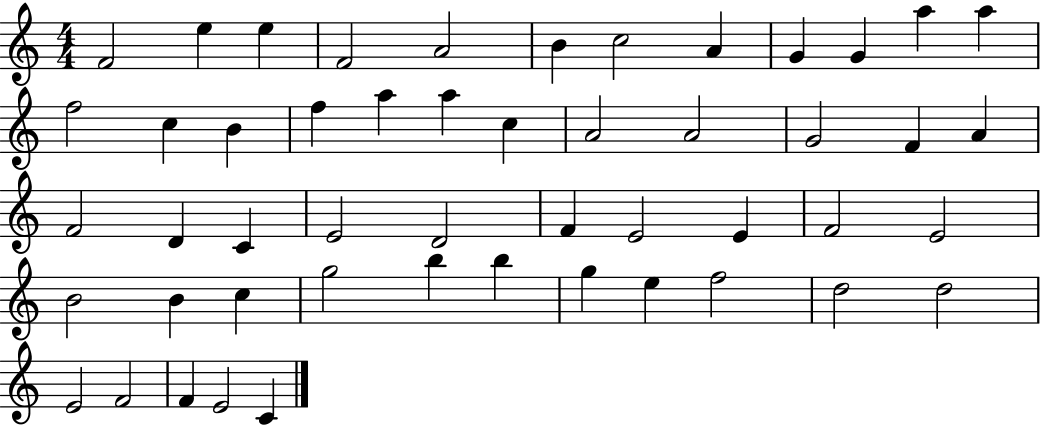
F4/h E5/q E5/q F4/h A4/h B4/q C5/h A4/q G4/q G4/q A5/q A5/q F5/h C5/q B4/q F5/q A5/q A5/q C5/q A4/h A4/h G4/h F4/q A4/q F4/h D4/q C4/q E4/h D4/h F4/q E4/h E4/q F4/h E4/h B4/h B4/q C5/q G5/h B5/q B5/q G5/q E5/q F5/h D5/h D5/h E4/h F4/h F4/q E4/h C4/q